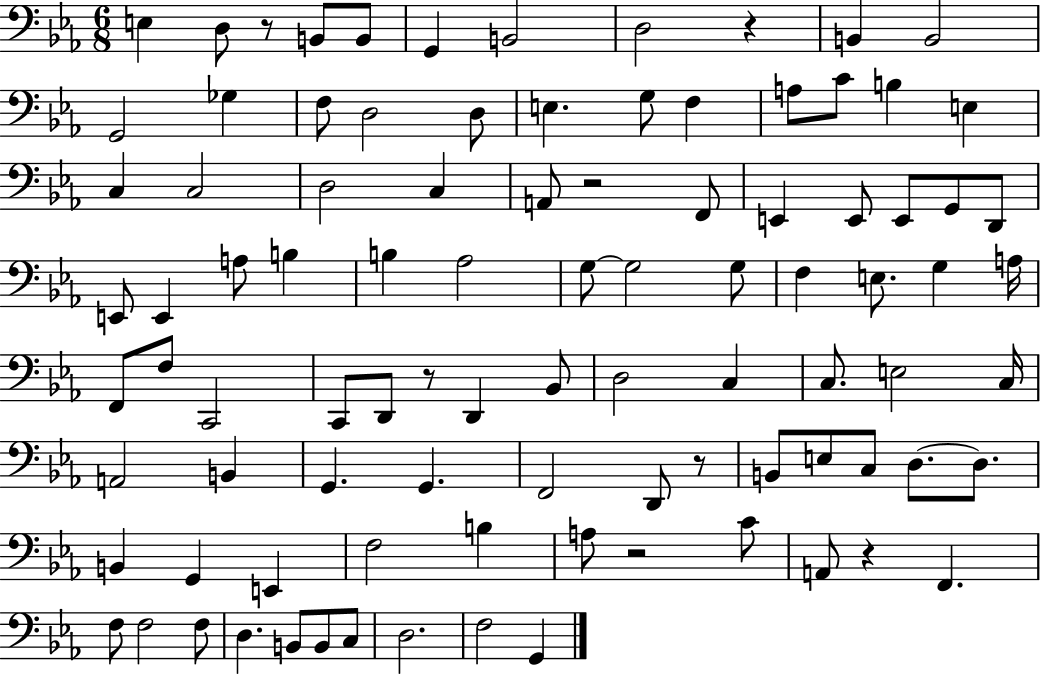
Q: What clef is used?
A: bass